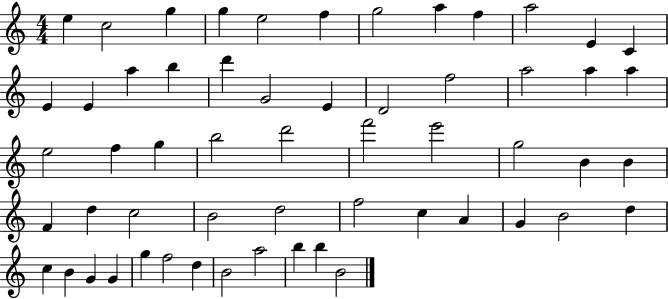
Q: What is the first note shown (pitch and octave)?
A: E5